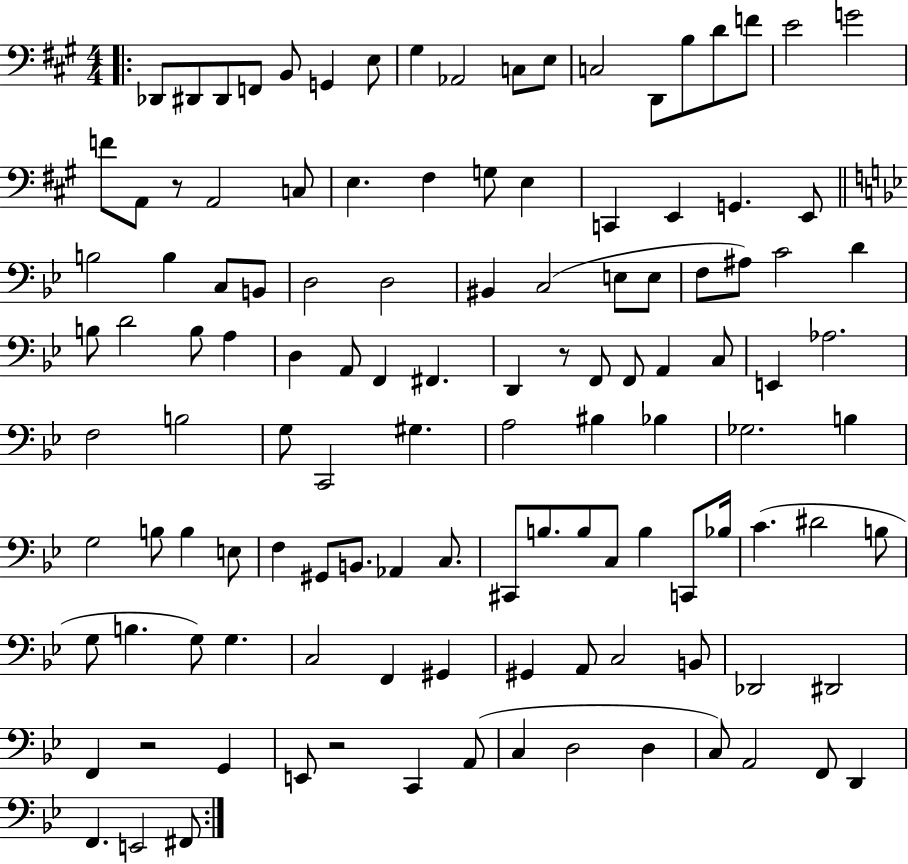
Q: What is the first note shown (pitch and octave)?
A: Db2